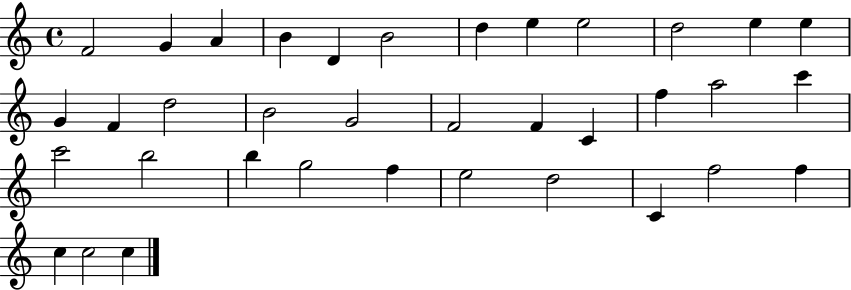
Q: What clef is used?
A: treble